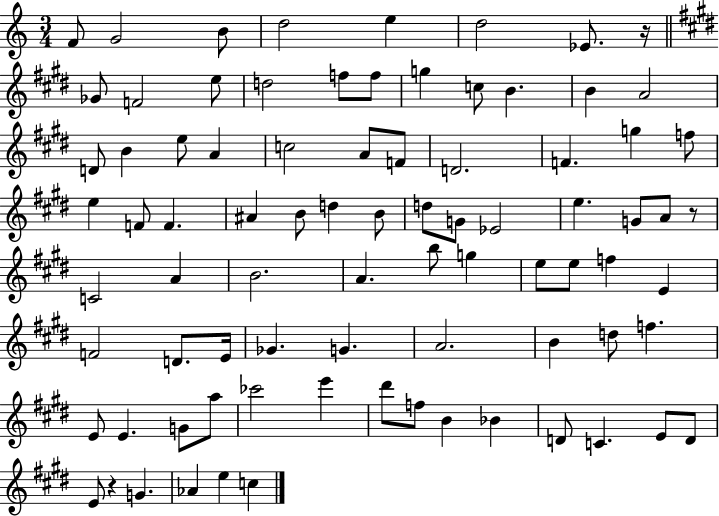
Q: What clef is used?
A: treble